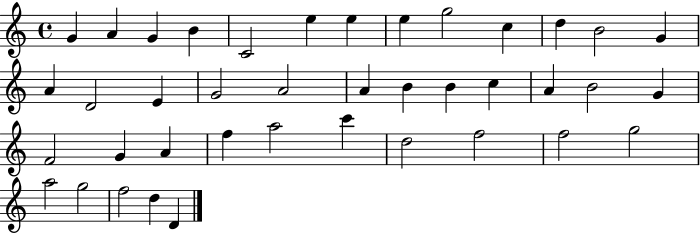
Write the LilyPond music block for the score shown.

{
  \clef treble
  \time 4/4
  \defaultTimeSignature
  \key c \major
  g'4 a'4 g'4 b'4 | c'2 e''4 e''4 | e''4 g''2 c''4 | d''4 b'2 g'4 | \break a'4 d'2 e'4 | g'2 a'2 | a'4 b'4 b'4 c''4 | a'4 b'2 g'4 | \break f'2 g'4 a'4 | f''4 a''2 c'''4 | d''2 f''2 | f''2 g''2 | \break a''2 g''2 | f''2 d''4 d'4 | \bar "|."
}